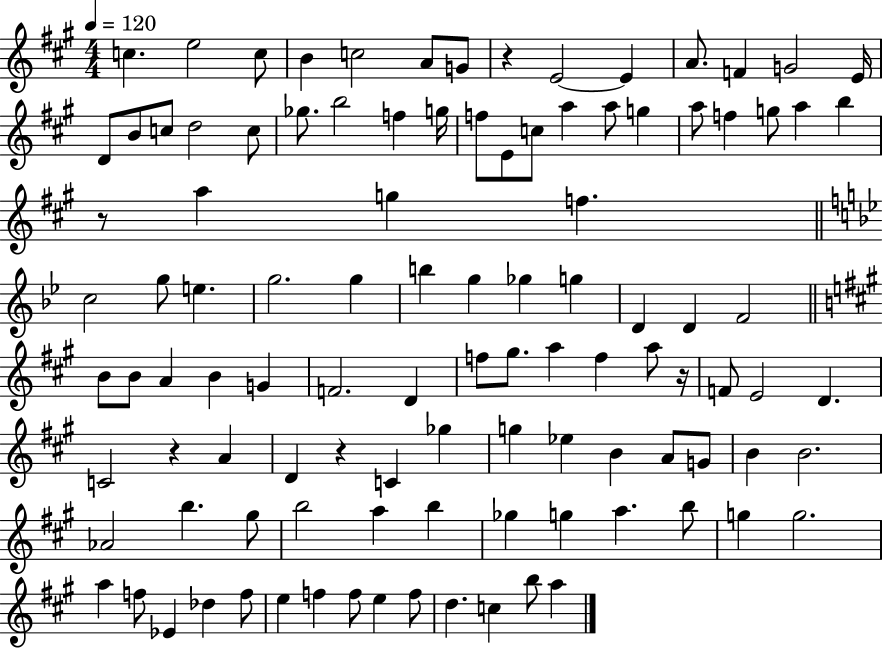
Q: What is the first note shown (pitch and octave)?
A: C5